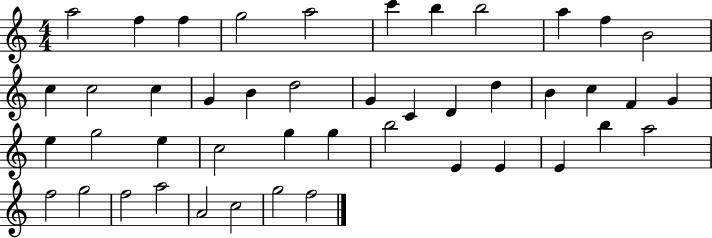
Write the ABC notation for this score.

X:1
T:
M:4/4
L:1/8
K:C
a4 f2 f2 | g4 a4 | c'2 b2 b4 | a2 f2 B4 |
c2 c4 c2 | G2 B2 d4 | G2 C2 D2 d2 | B2 c2 F2 G2 |
e2 g4 e2 | c4 g2 g2 | b4 E2 E2 | E2 b2 a4 |
f4 g4 | f4 a4 | A4 c4 | g4 f4 |]